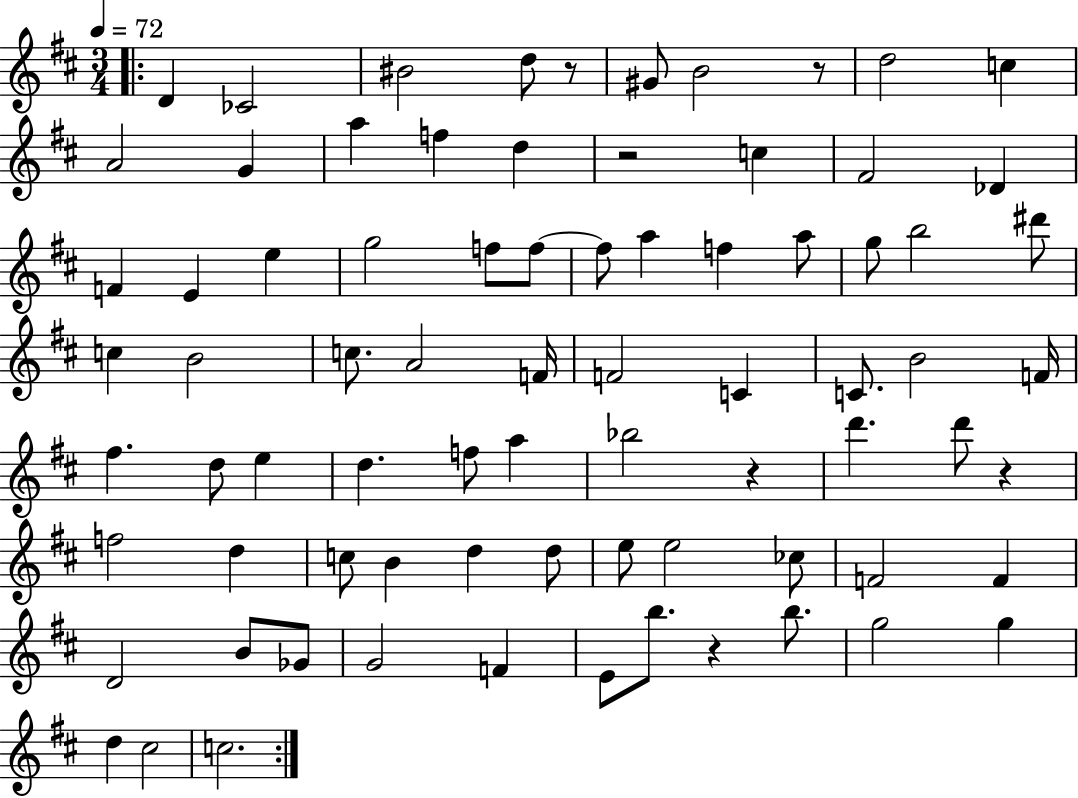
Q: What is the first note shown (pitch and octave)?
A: D4